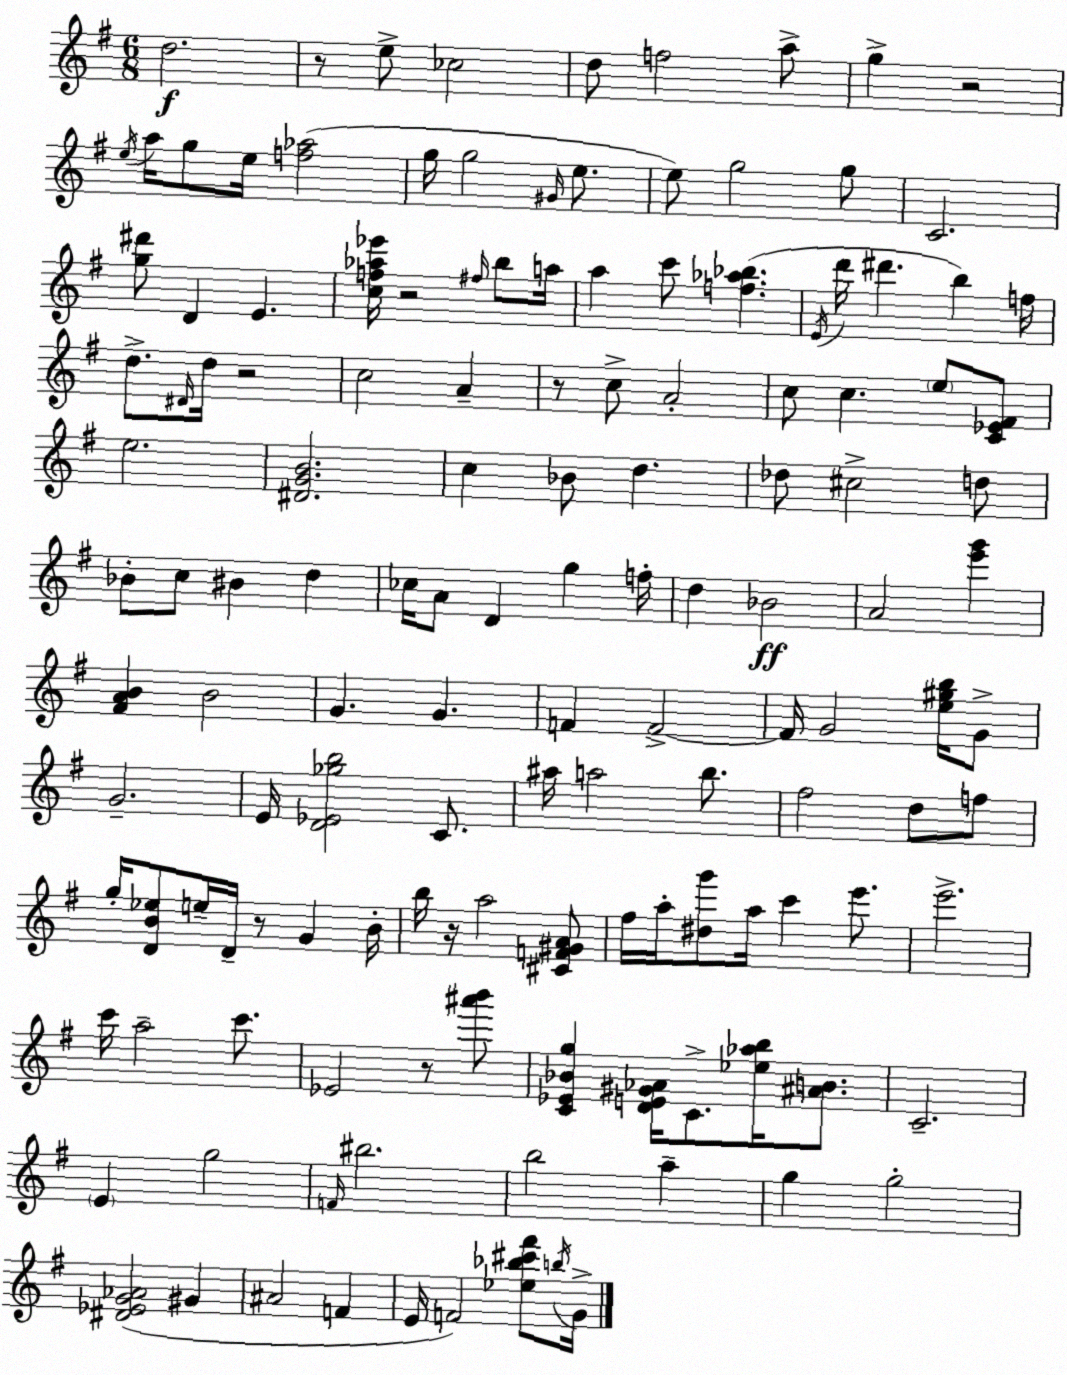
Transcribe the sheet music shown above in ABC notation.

X:1
T:
M:6/8
L:1/8
K:Em
!f!d6 | z !accent!e _c4 | d =f4 !accent!a | !accent!g2 z4 |
{/e/2} a/2 g e/2 ([=f_a]4 | g/2 g4 {^G/2} e3/2 | e) g4 g | C6 |
[g^d'] =D2 E3 | [c=f_a_e']/2 z4 {^f/2} b =a/2 | a2 c' ([=f_a_b]3 | {/E/2} d'/2 ^d'3 b2) =f/2 |
!accent!d3/2 {^D/2} =d/2 z4 | c4 !tenuto!A2 | z !accent!c .A4 | c c3 e [C_EF] |
e6 | [^DGB]6 | c2 _B d3 | _d !accent!^c4 =d |
._B c ^B2 d2 | _c/2 A D2 g2 .=f/2 | d2 !ff!_B4 | A4 [e'g']2 |
[FAB]2 B4 | G3 G3 | =F2 !accent!=F4- | =F/2 G4 [e^gb]/2 !accent!=G |
!tenuto!G6 | E/2 [D_E_gb]4 C3/2 | ^a/2 =a4 b3/2 | f4 d =f |
.g/2 [DB_e] !tenuto!=e/2 !tenuto!D/2 z G2 .B/2 | b/2 z/2 a4 [^C=F^GA] | f/2 .a/2 [^dg'] a/2 c'2 e'3/2 | !accent!e'6 |
c'/2 !tenuto!a4 c'3/2 | _E4 z [^a'b'] | [C_E_Bg]2 [D=E^G_A]/2 !accent!C3/2 [_e_a=b]/2 [^A=B]3/2 | !tenuto!C6 |
E2 g4 | {=F/2} ^b6 | b4 !tenuto!a2 | g2 .g4 |
([^D_EG_A]4 ^G2 | ^A4 =F2 | E/2 =F4) [_e_b^c'^f'] {/=b/2} !accent!G/2 |]